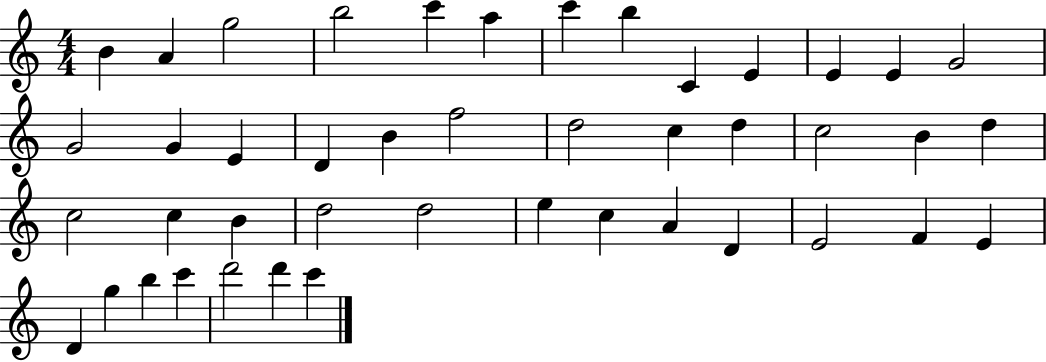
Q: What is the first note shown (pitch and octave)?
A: B4